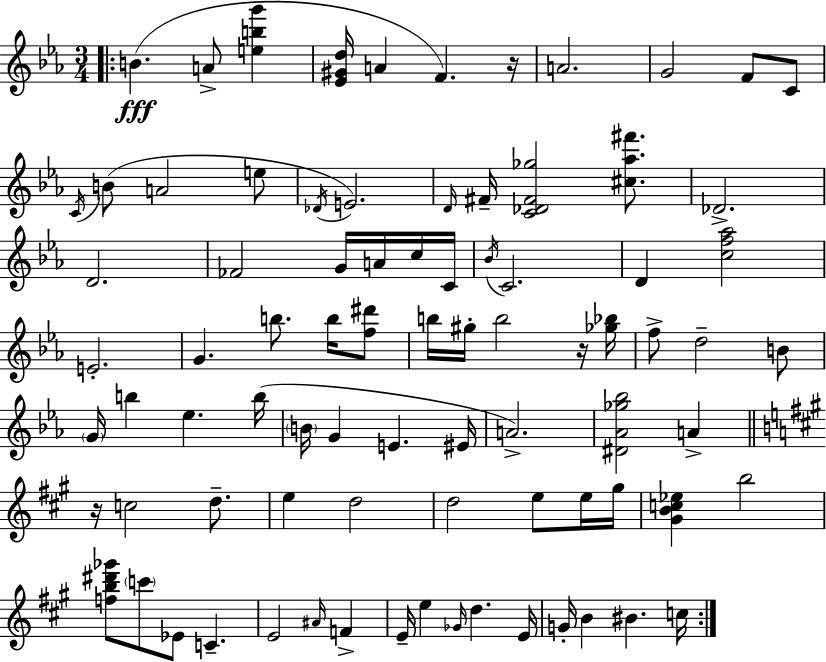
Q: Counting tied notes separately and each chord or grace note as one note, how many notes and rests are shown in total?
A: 83